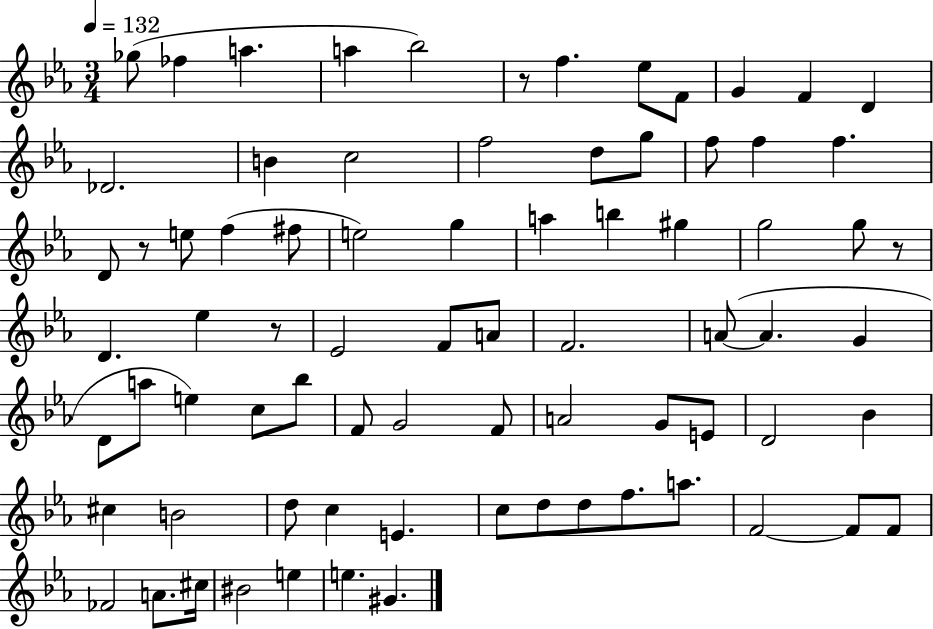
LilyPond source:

{
  \clef treble
  \numericTimeSignature
  \time 3/4
  \key ees \major
  \tempo 4 = 132
  ges''8( fes''4 a''4. | a''4 bes''2) | r8 f''4. ees''8 f'8 | g'4 f'4 d'4 | \break des'2. | b'4 c''2 | f''2 d''8 g''8 | f''8 f''4 f''4. | \break d'8 r8 e''8 f''4( fis''8 | e''2) g''4 | a''4 b''4 gis''4 | g''2 g''8 r8 | \break d'4. ees''4 r8 | ees'2 f'8 a'8 | f'2. | a'8~( a'4. g'4 | \break d'8 a''8 e''4) c''8 bes''8 | f'8 g'2 f'8 | a'2 g'8 e'8 | d'2 bes'4 | \break cis''4 b'2 | d''8 c''4 e'4. | c''8 d''8 d''8 f''8. a''8. | f'2~ f'8 f'8 | \break fes'2 a'8. cis''16 | bis'2 e''4 | e''4. gis'4. | \bar "|."
}